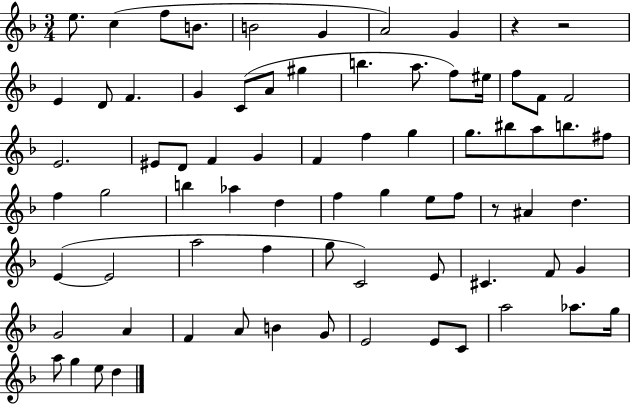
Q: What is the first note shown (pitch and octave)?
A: E5